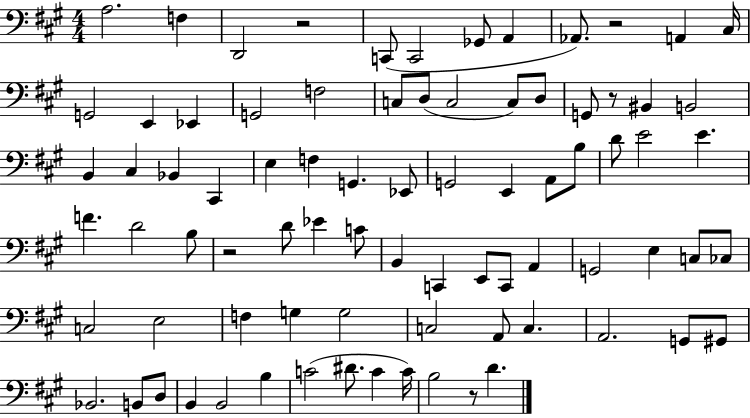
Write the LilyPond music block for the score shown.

{
  \clef bass
  \numericTimeSignature
  \time 4/4
  \key a \major
  a2. f4 | d,2 r2 | c,8( c,2 ges,8 a,4 | aes,8.) r2 a,4 cis16 | \break g,2 e,4 ees,4 | g,2 f2 | c8 d8( c2 c8) d8 | g,8 r8 bis,4 b,2 | \break b,4 cis4 bes,4 cis,4 | e4 f4 g,4. ees,8 | g,2 e,4 a,8 b8 | d'8 e'2 e'4. | \break f'4. d'2 b8 | r2 d'8 ees'4 c'8 | b,4 c,4 e,8 c,8 a,4 | g,2 e4 c8 ces8 | \break c2 e2 | f4 g4 g2 | c2 a,8 c4. | a,2. g,8 gis,8 | \break bes,2. b,8 d8 | b,4 b,2 b4 | c'2( dis'8. c'4 c'16) | b2 r8 d'4. | \break \bar "|."
}